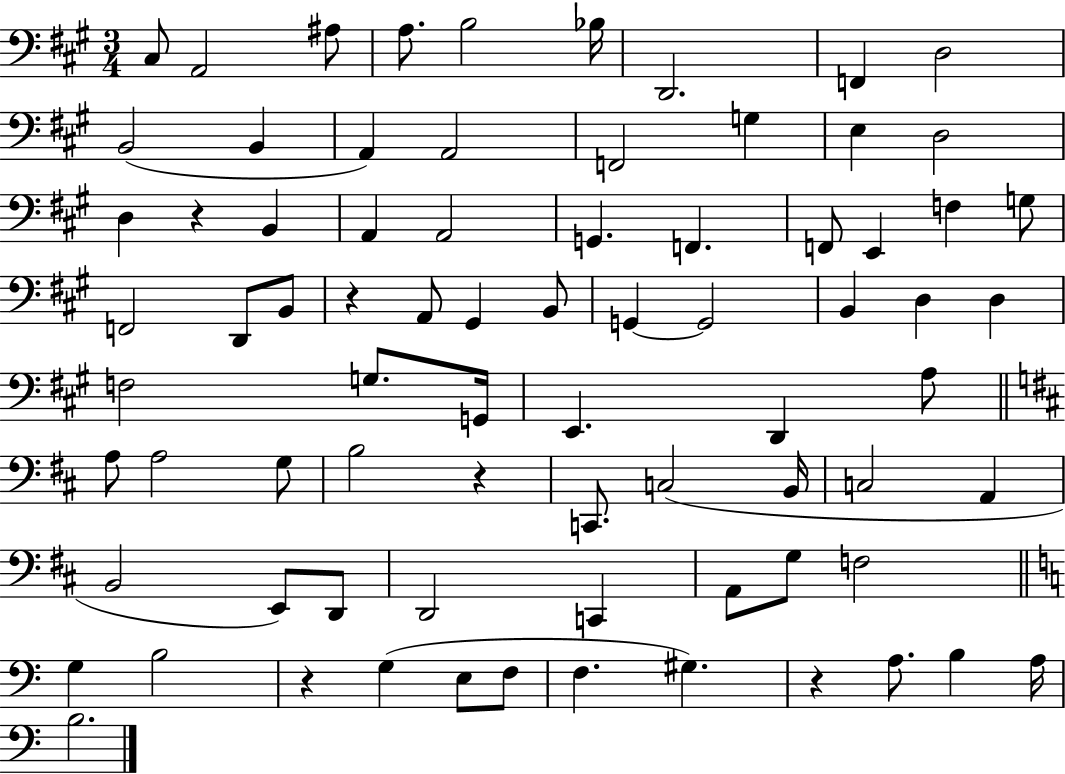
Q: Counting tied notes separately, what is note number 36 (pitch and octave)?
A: B2